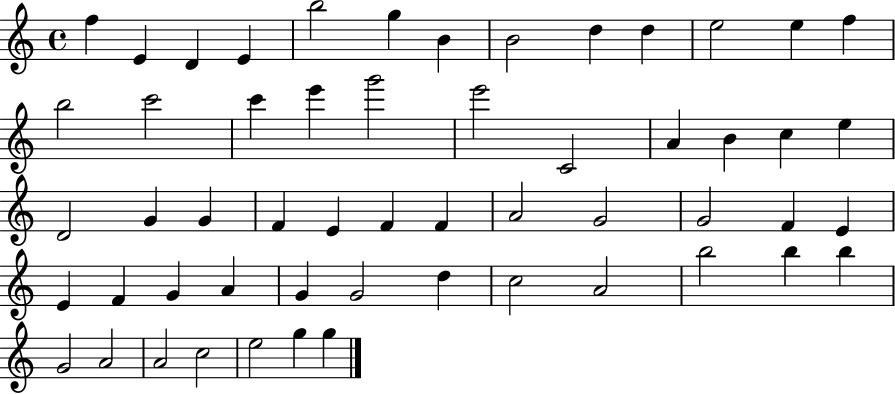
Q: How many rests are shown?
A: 0